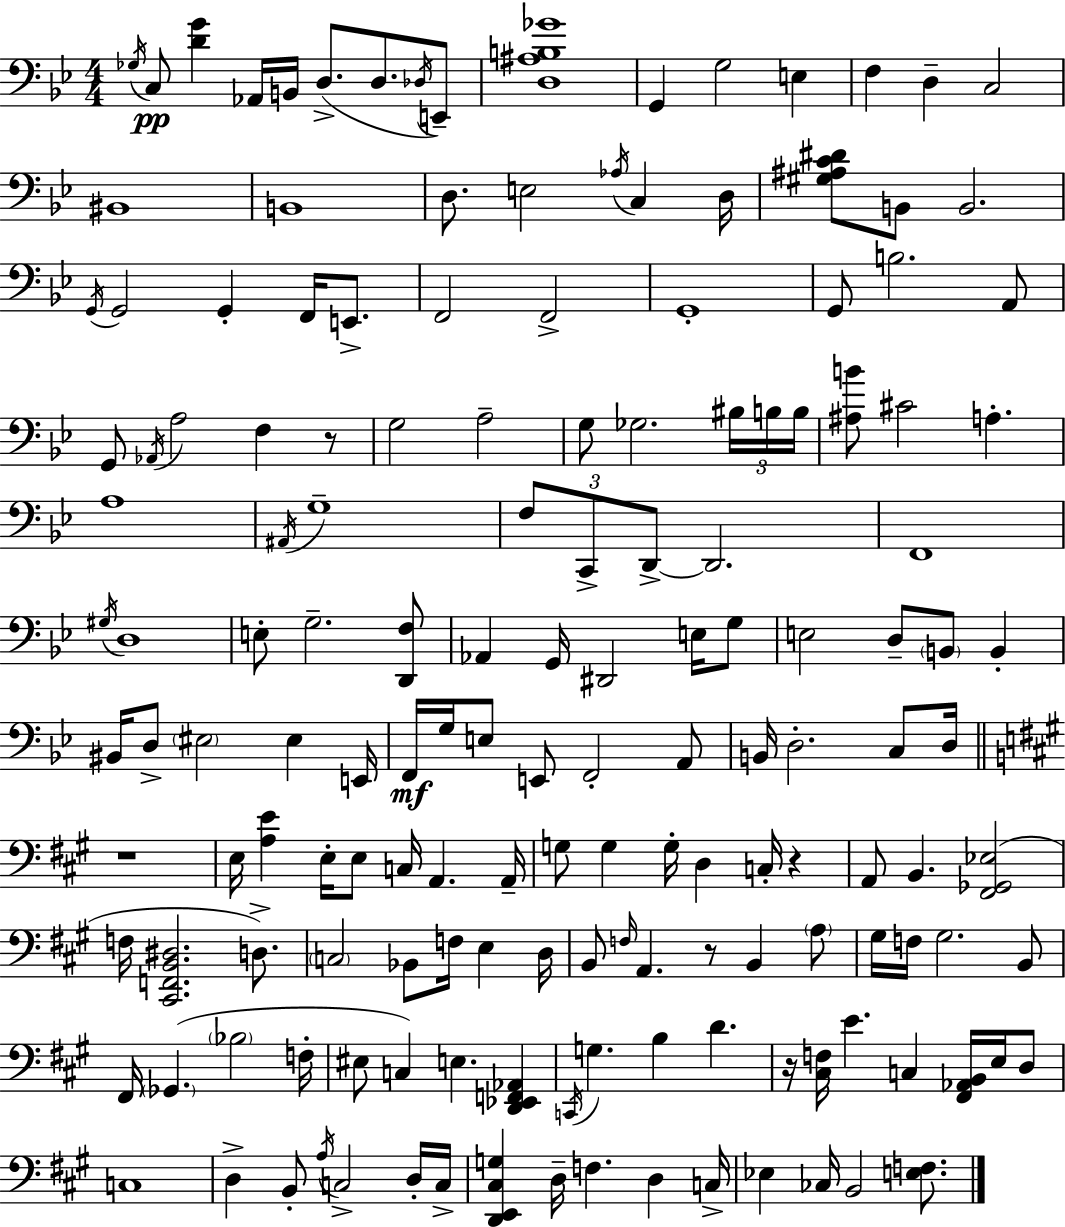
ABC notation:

X:1
T:
M:4/4
L:1/8
K:Bb clef=bass
{/_G,/2} !pp!C, [D=G]2 _A,,/2 =B,,/2 (!accent!D,3/2 D,3/2 {/_D,/2} !tenuto!=E,,) | [D,^A,=B,_G]8 | G,,2 G,4 =E,2 | F,2 !tenuto!D,2 C,4 |
^B,,8 | =B,,8 | D,3/2 =E,4 {/_A,/2} C,2 D,/2 | [^G,^A,C^D] =B,, =B,,6 |
{/G,,/2} G,,4 .G,,2 F,,/2 !accent!=E,,3/2 | F,,4 !accent!F,,4 | .G,,8 | G,, =B,6 A,, |
G,, {/_A,,/2} =A,4 F,2 z | G,4 !tenuto!A,4 | G, _G,6 (3^B,/2 =B,/2 =B,/2 | [^A,=B] ^C4 .=A,3 |
A,8 | {/^A,,/2} !tenuto!G,8 | (3F, !accent!C,, !accent!D,,- D,,6 | F,,8 |
{/^G,/2} D,8 | .=E, !tenuto!G,6 [D,,F,] | _A,,2 G,,/2 ^D,,4 =E,/2 G, | =E,4 !tenuto!D, =B,, .=B,,2 |
^B,,/2 !accent!D, ^E,4 ^E,2 =E,,/2 | !mf!F,,/2 G,/2 =E, =E,, .F,,4 A,, | =B,,/2 .D,6 C, D,/2 ||
K:A clef=bass
z8 | E,/2 [A,E]2 .E,/2 E, =C,/2 A,,3 !tenuto!A,,/2 | =G, =G,2 .=G,/2 D,2 .=C,/2 z2 | A,, B,,3 ([F,,_G,,_E,]4 |
=F,/2 [C,,=F,,B,,^D,]6 !accent!=D,3/2) | =C,4 _B,, =F,/2 E,2 D,/2 | B,, {=F,/2} A,,3 z B,,2 A, | G,/2 =F,/2 G,6 B,, |
F,,/2 (_G,,3 _B,4 .=F,/2 | ^E, =C,2) =E,3 [D,,_E,,=F,,_A,,]2 | {/=C,,/2} =G,3 B,2 D3 | z/2 [C,=F,]/2 E3 =C,2 [^F,,_A,,B,,]/2 E,/2 D, |
=C,8 | !accent!D,2 .B,, {/A,/2} !accent!=C,4 .D,/2 !accent!=C,/2 | [D,,E,,C,=G,]2 !tenuto!D,/2 =F,3 D,2 !accent!=C,/2 | _E,2 _C,/2 B,,4 [=E,=F,]3/2 |]